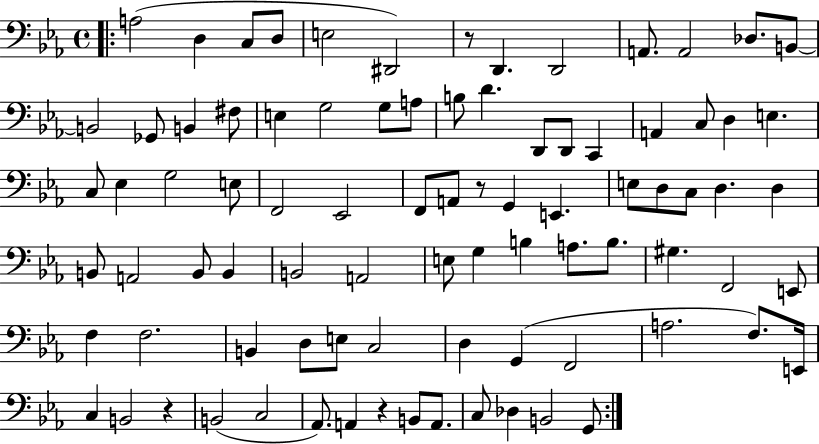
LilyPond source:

{
  \clef bass
  \time 4/4
  \defaultTimeSignature
  \key ees \major
  \repeat volta 2 { \bar ".|:" a2( d4 c8 d8 | e2 dis,2) | r8 d,4. d,2 | a,8. a,2 des8. b,8~ | \break b,2 ges,8 b,4 fis8 | e4 g2 g8 a8 | b8 d'4. d,8 d,8 c,4 | a,4 c8 d4 e4. | \break c8 ees4 g2 e8 | f,2 ees,2 | f,8 a,8 r8 g,4 e,4. | e8 d8 c8 d4. d4 | \break b,8 a,2 b,8 b,4 | b,2 a,2 | e8 g4 b4 a8. b8. | gis4. f,2 e,8 | \break f4 f2. | b,4 d8 e8 c2 | d4 g,4( f,2 | a2. f8.) e,16 | \break c4 b,2 r4 | b,2( c2 | aes,8.) a,4 r4 b,8 a,8. | c8 des4 b,2 g,8 | \break }
}